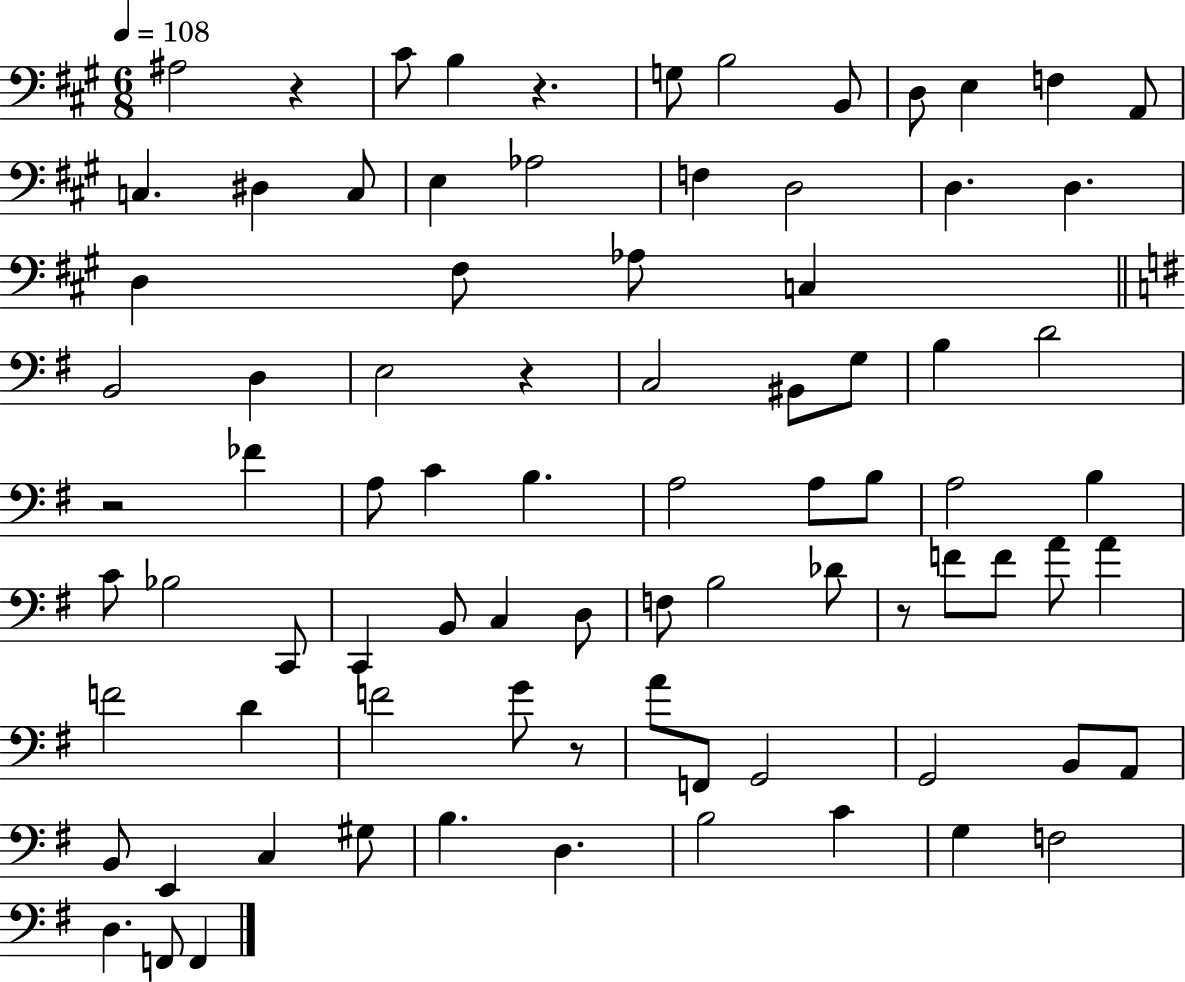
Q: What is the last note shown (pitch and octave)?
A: F2